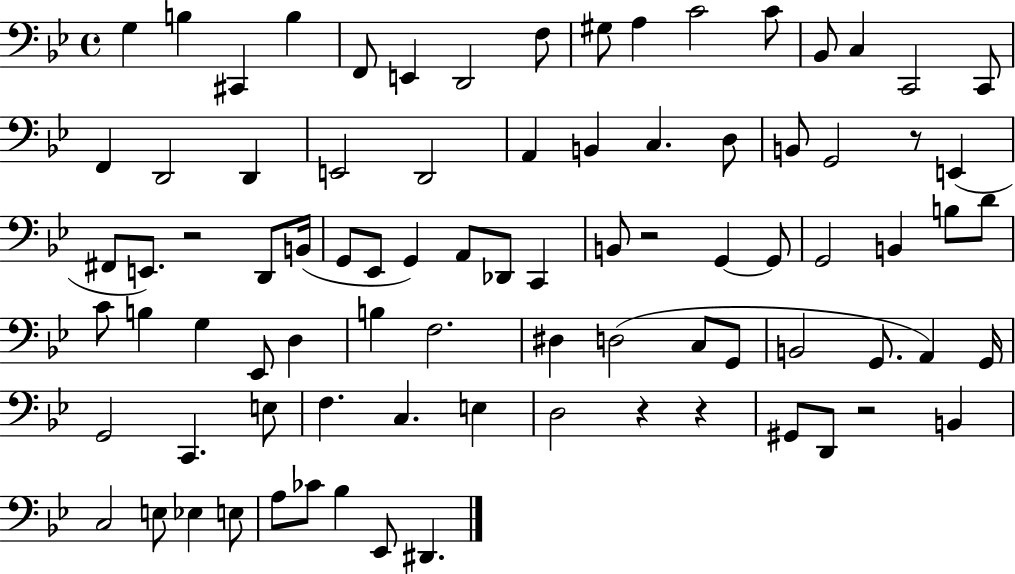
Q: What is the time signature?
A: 4/4